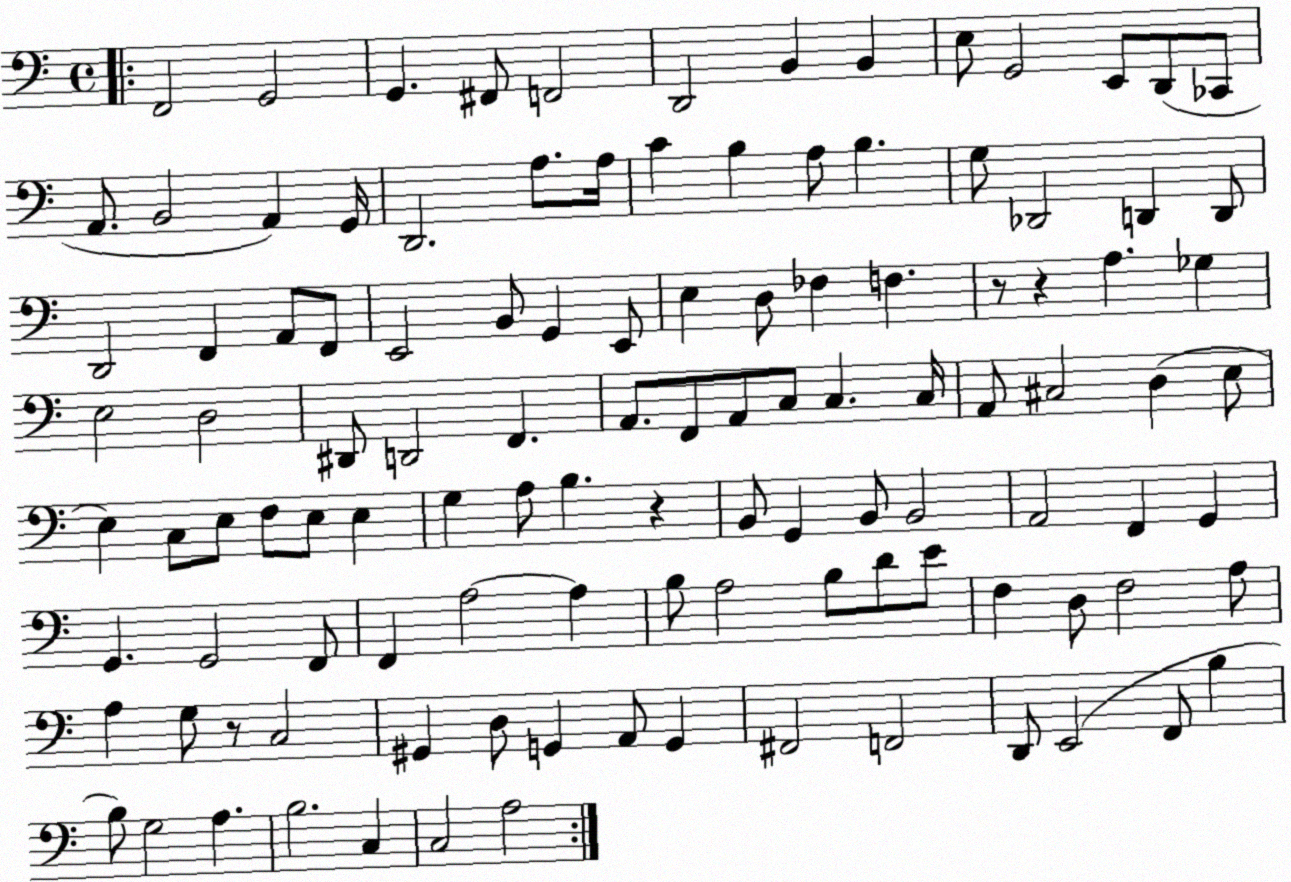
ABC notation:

X:1
T:
M:C
L:1/8
K:C clef=bass
|: F,,4 G,,4 | G,,3 ^F,, =F,,4 | D,,4 B,,2 B,,2 | E, G,,4 E,, (D,, _C,, |
A,,3/2 B,,4 A,,2) G,,/2 | D,,6 A,3/2 A,/2 | C2 B,2 A, B,3 | G, _D,,4 =D,,2 =D,, |
D,,4 F,,2 A,, F,, | E,,4 B,, G,,2 E,, | E,2 D, _F,2 =F,3 | z z2 A,3 _G,2 |
E,4 D,4 | ^D,, =D,,4 F,,3 | A,,3/2 F,, A,, C, C,3 C,/2 | A,, ^C,4 (D,2 E, |
E,2) C, E, F, E, E,2 | G,2 A, B,3 z2 | B,, G,,2 B,, B,,4 | A,,4 F,,2 G,,2 |
G,,3 G,,4 F,, | F,,2 A,4- A,2 | B, A,4 B, D E | F,2 D, F,4 A, |
A,2 G, z C,4 | ^G,,2 D, =G,,2 A,, =G,,2 | ^F,,4 =F,,4 | D,, (E,,4 F,, B,2 |
B,) G,4 A,3 | B,6 C,2 | C,4 A,4 :|